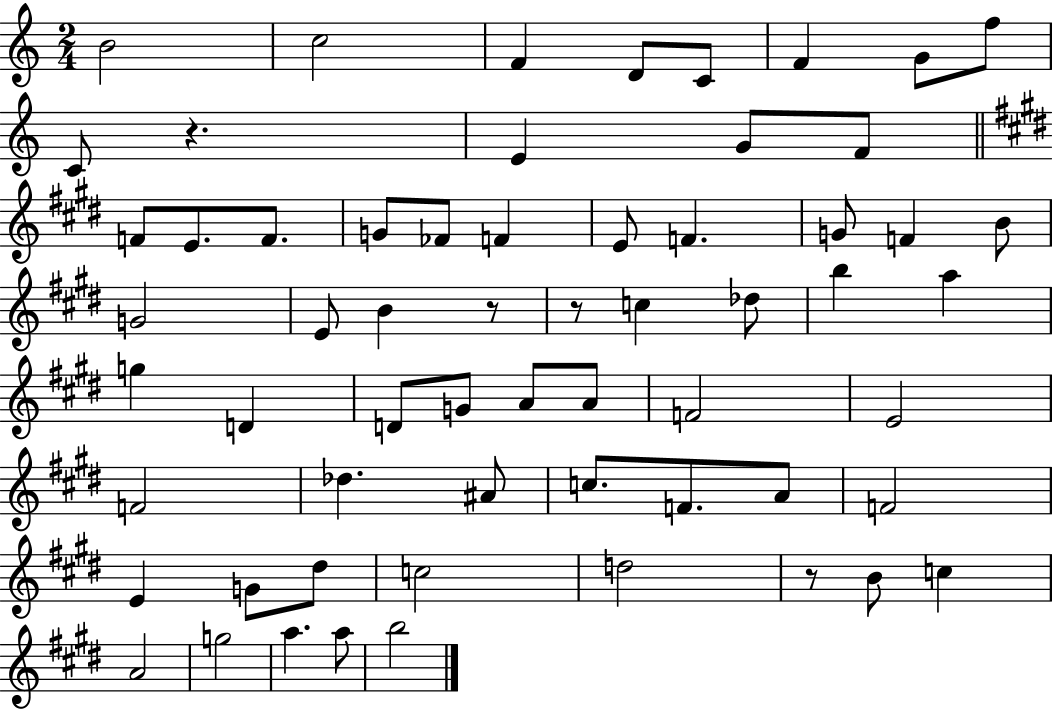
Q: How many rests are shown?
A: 4